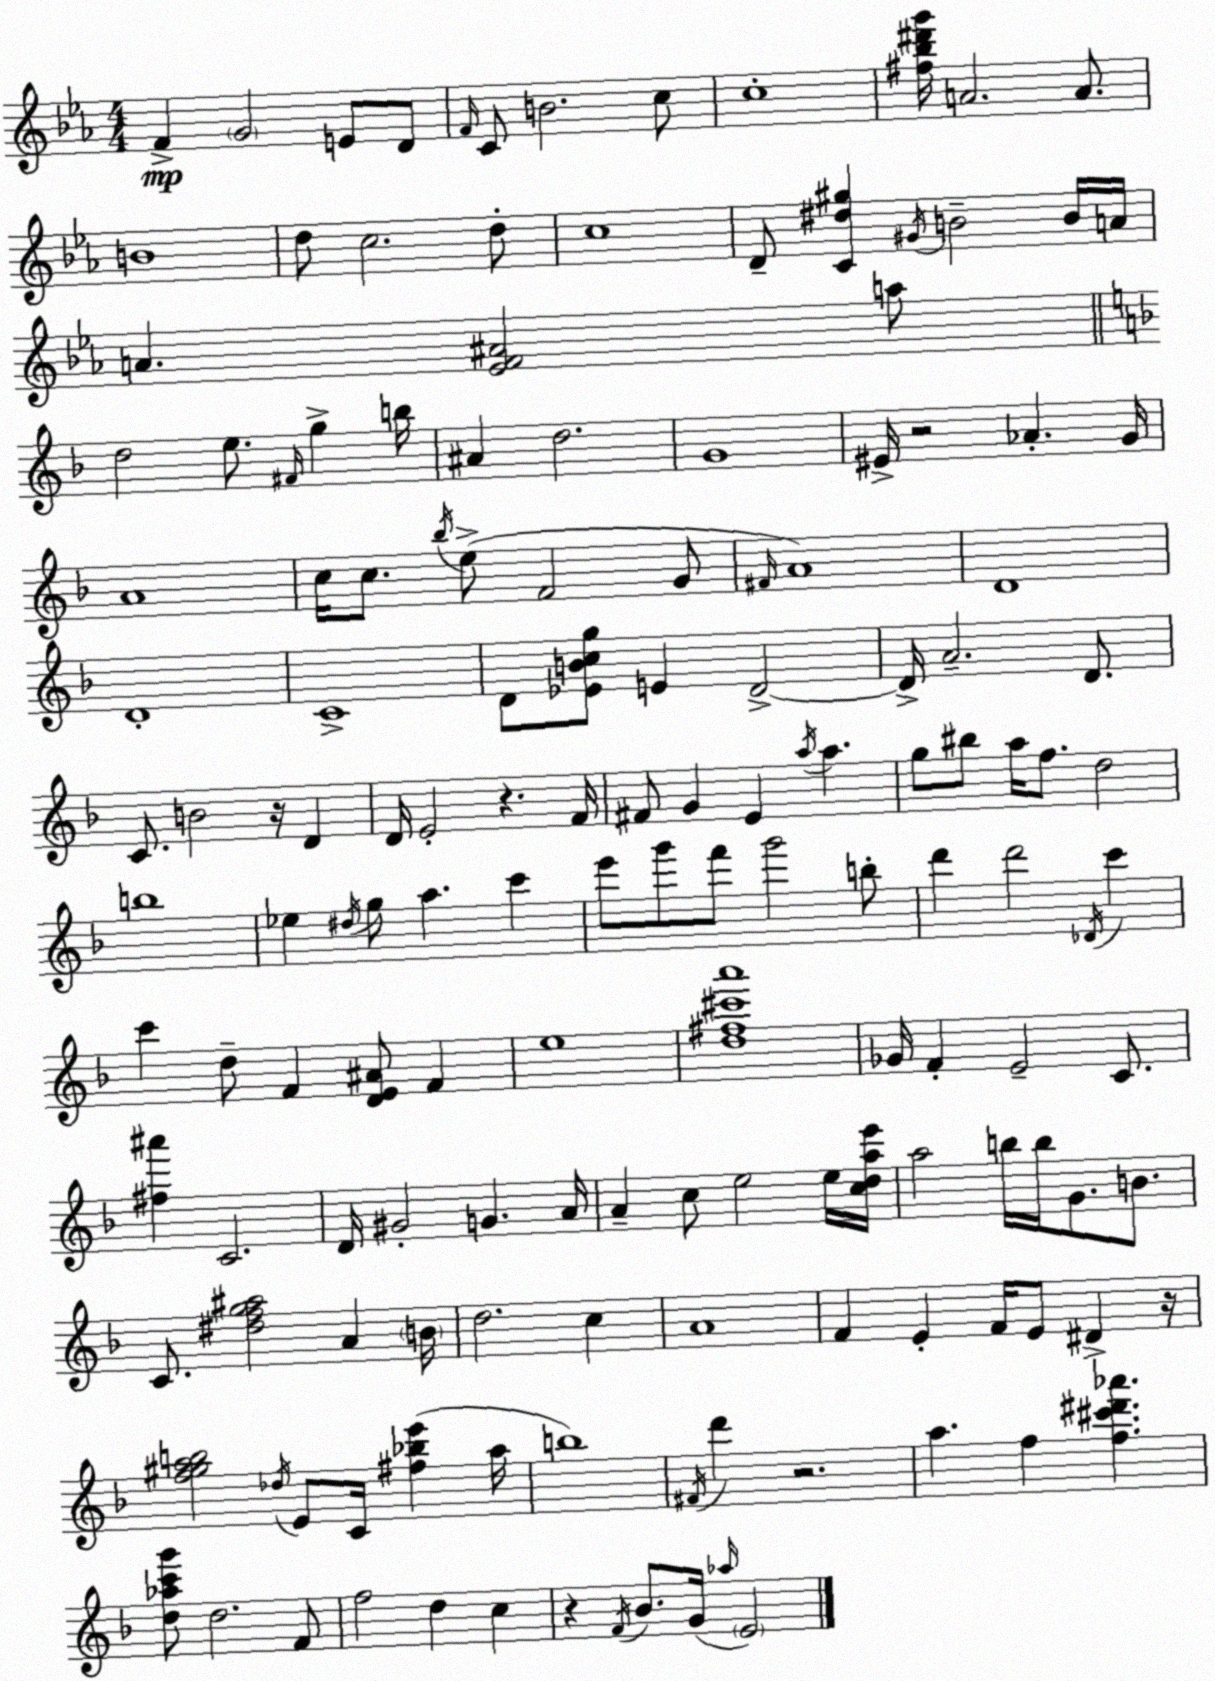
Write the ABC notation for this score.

X:1
T:
M:4/4
L:1/8
K:Eb
!mp!!accent!F2 G4 =E D | {F/2} C =B6 c | .c8 | [^fb^d'g']/2 =A6 =A3/2 |
=B8 | d c6 .d | c8 | !tenuto!D [C^d^g]2 {/^G/2} !tenuto!=B4 =B/2 =A/2 |
=A3 [EF^A]4 =a ||
K:F
d4 e3/2 {^F/2} !accent!g2 =b/2 | ^A2 d6 | G8 | !accent!^E/2 z4 ._A3 G/2 |
A8 | c/2 c3/2 {/b/2} (!accent!e F4 G | {^F/2} A8) | D8 |
.D8 | !accent!C8 | D [_E=Bcg] =E2 !accent!D4- | !accent!D/2 !tenuto!A6 D3/2 |
C3/2 =B4 z/2 D2 | D/2 .E4 z3 F/2 | ^F G2 E2 {/a/2} a3 | g ^b a/2 f3/2 d4 |
=b8 | _e2 {/^d/2} g a3 c'2 | e' g' f' g'4 .=b | d'2 d'4 {/_D/2} c'2 |
c'2 !tenuto!d F2 [DE^A] F2 | e8 | [d^f^c'a']8 | _G/2 .F2 !tenuto!E4 C3/2 |
[^f^a']2 C6 | D/2 .^G4 =G3 A/2 | !tenuto!A2 c e4 e/2 [cdae']/2 | a4 =b/2 =b/2 G3/2 =B3/2 |
C3/2 [^dfg^a]4 =A2 =B/2 | d6 c2 | A8 | F2 .E2 F/2 E !accent!^D2 z/2 |
[f^ga=b]4 {/_d/2} E C/2 ([^f_be']2 a/2 | =b8) | {/^F/2} d'2 z6 | a3 f2 [f^c'^d'_a']3 |
[d_ac'g'] d6 F | f4 d2 c2 | z2 {/F/2} B3/2 (G/2 {_a/2} E4) |]